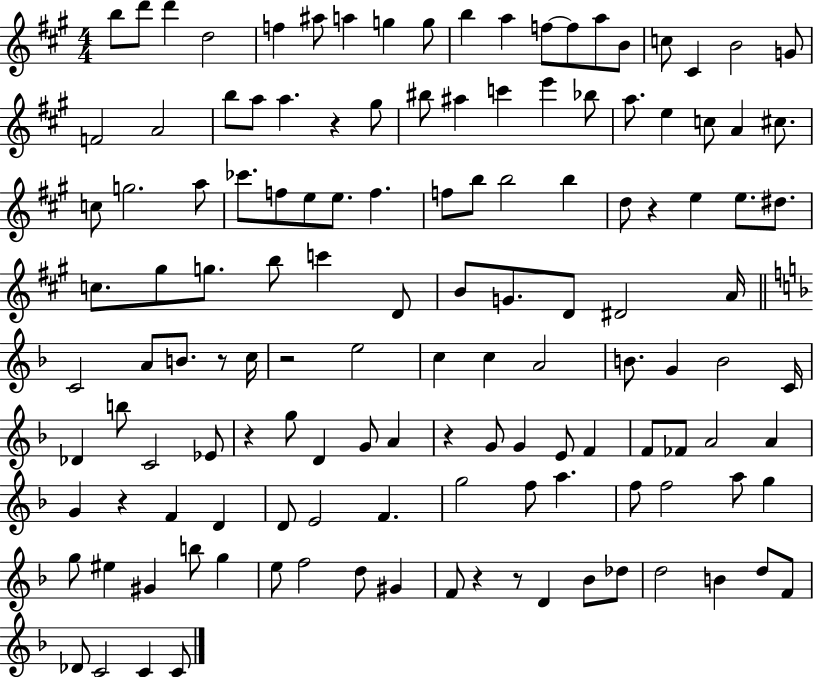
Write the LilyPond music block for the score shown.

{
  \clef treble
  \numericTimeSignature
  \time 4/4
  \key a \major
  b''8 d'''8 d'''4 d''2 | f''4 ais''8 a''4 g''4 g''8 | b''4 a''4 f''8~ f''8 a''8 b'8 | c''8 cis'4 b'2 g'8 | \break f'2 a'2 | b''8 a''8 a''4. r4 gis''8 | bis''8 ais''4 c'''4 e'''4 bes''8 | a''8. e''4 c''8 a'4 cis''8. | \break c''8 g''2. a''8 | ces'''8. f''8 e''8 e''8. f''4. | f''8 b''8 b''2 b''4 | d''8 r4 e''4 e''8. dis''8. | \break c''8. gis''8 g''8. b''8 c'''4 d'8 | b'8 g'8. d'8 dis'2 a'16 | \bar "||" \break \key f \major c'2 a'8 b'8. r8 c''16 | r2 e''2 | c''4 c''4 a'2 | b'8. g'4 b'2 c'16 | \break des'4 b''8 c'2 ees'8 | r4 g''8 d'4 g'8 a'4 | r4 g'8 g'4 e'8 f'4 | f'8 fes'8 a'2 a'4 | \break g'4 r4 f'4 d'4 | d'8 e'2 f'4. | g''2 f''8 a''4. | f''8 f''2 a''8 g''4 | \break g''8 eis''4 gis'4 b''8 g''4 | e''8 f''2 d''8 gis'4 | f'8 r4 r8 d'4 bes'8 des''8 | d''2 b'4 d''8 f'8 | \break des'8 c'2 c'4 c'8 | \bar "|."
}